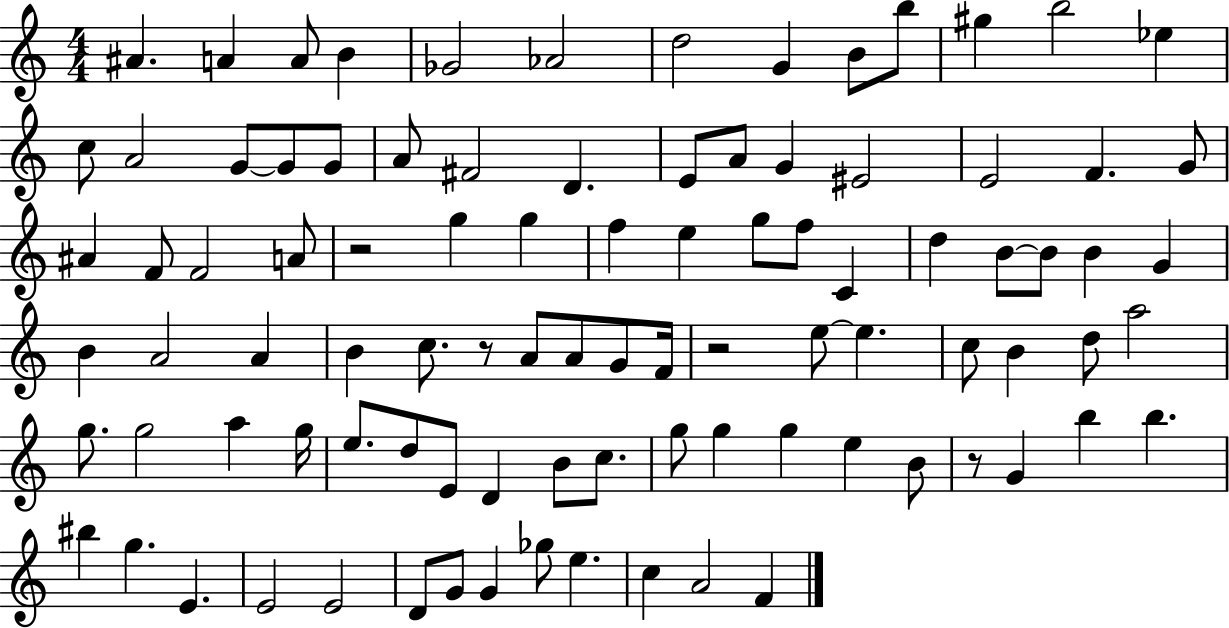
{
  \clef treble
  \numericTimeSignature
  \time 4/4
  \key c \major
  ais'4. a'4 a'8 b'4 | ges'2 aes'2 | d''2 g'4 b'8 b''8 | gis''4 b''2 ees''4 | \break c''8 a'2 g'8~ g'8 g'8 | a'8 fis'2 d'4. | e'8 a'8 g'4 eis'2 | e'2 f'4. g'8 | \break ais'4 f'8 f'2 a'8 | r2 g''4 g''4 | f''4 e''4 g''8 f''8 c'4 | d''4 b'8~ b'8 b'4 g'4 | \break b'4 a'2 a'4 | b'4 c''8. r8 a'8 a'8 g'8 f'16 | r2 e''8~ e''4. | c''8 b'4 d''8 a''2 | \break g''8. g''2 a''4 g''16 | e''8. d''8 e'8 d'4 b'8 c''8. | g''8 g''4 g''4 e''4 b'8 | r8 g'4 b''4 b''4. | \break bis''4 g''4. e'4. | e'2 e'2 | d'8 g'8 g'4 ges''8 e''4. | c''4 a'2 f'4 | \break \bar "|."
}